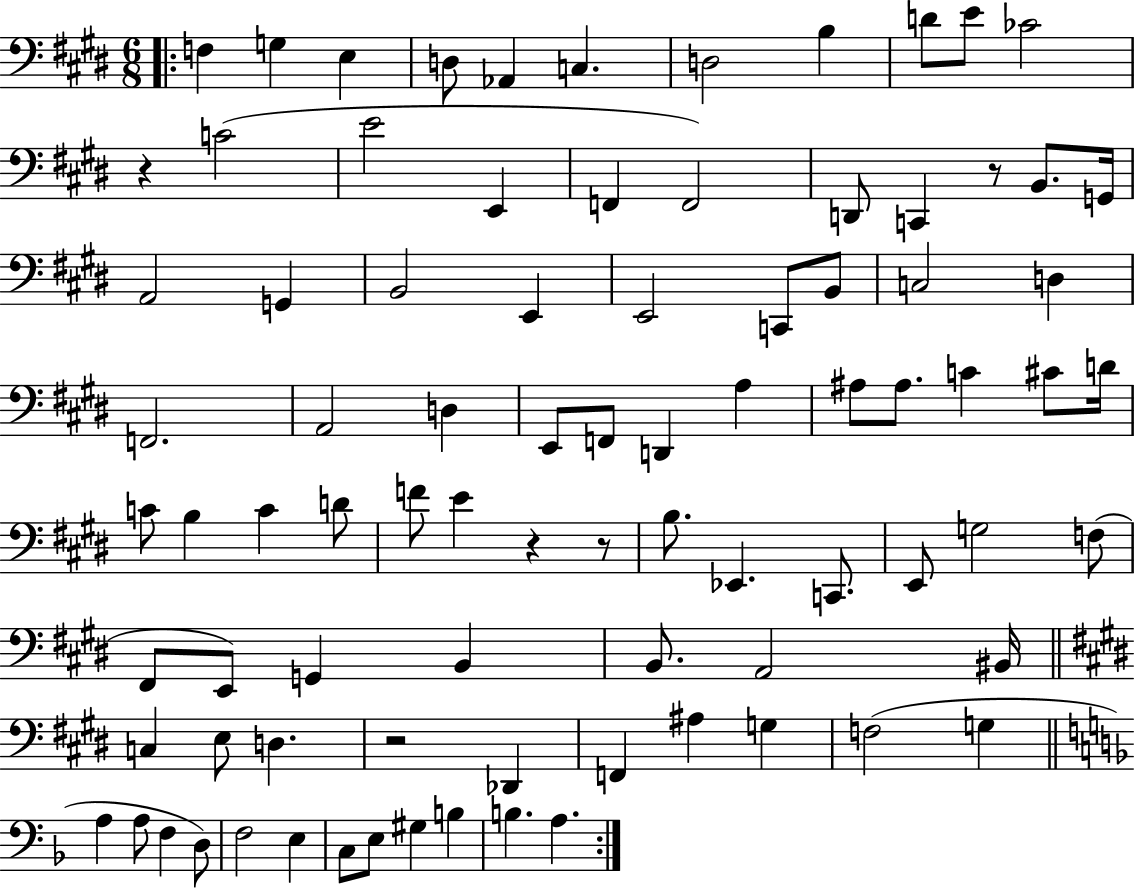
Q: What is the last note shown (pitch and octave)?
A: A3